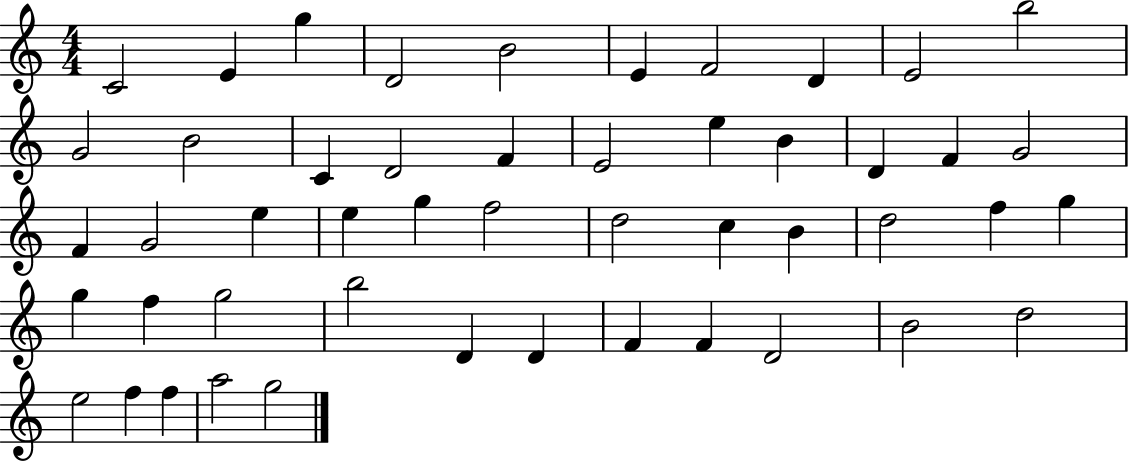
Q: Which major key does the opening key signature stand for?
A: C major